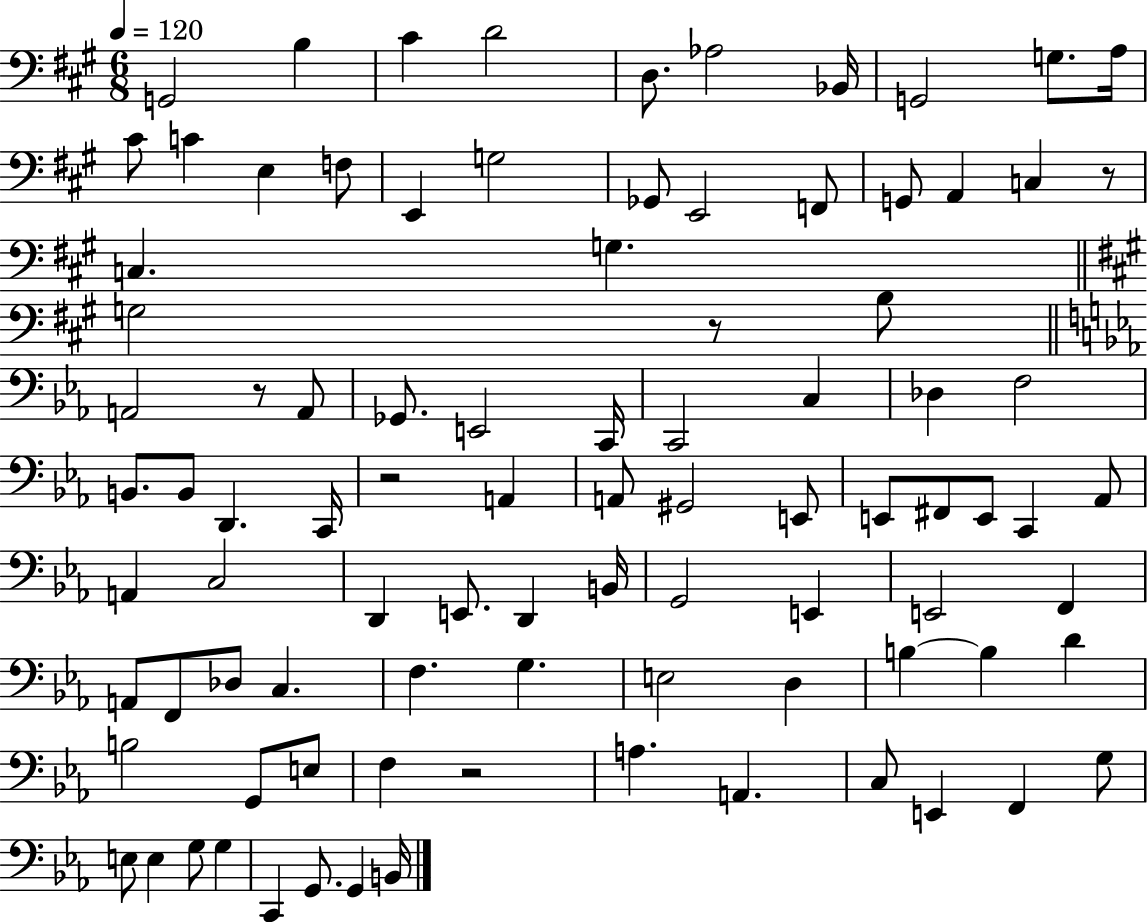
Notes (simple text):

G2/h B3/q C#4/q D4/h D3/e. Ab3/h Bb2/s G2/h G3/e. A3/s C#4/e C4/q E3/q F3/e E2/q G3/h Gb2/e E2/h F2/e G2/e A2/q C3/q R/e C3/q. G3/q. G3/h R/e B3/e A2/h R/e A2/e Gb2/e. E2/h C2/s C2/h C3/q Db3/q F3/h B2/e. B2/e D2/q. C2/s R/h A2/q A2/e G#2/h E2/e E2/e F#2/e E2/e C2/q Ab2/e A2/q C3/h D2/q E2/e. D2/q B2/s G2/h E2/q E2/h F2/q A2/e F2/e Db3/e C3/q. F3/q. G3/q. E3/h D3/q B3/q B3/q D4/q B3/h G2/e E3/e F3/q R/h A3/q. A2/q. C3/e E2/q F2/q G3/e E3/e E3/q G3/e G3/q C2/q G2/e. G2/q B2/s